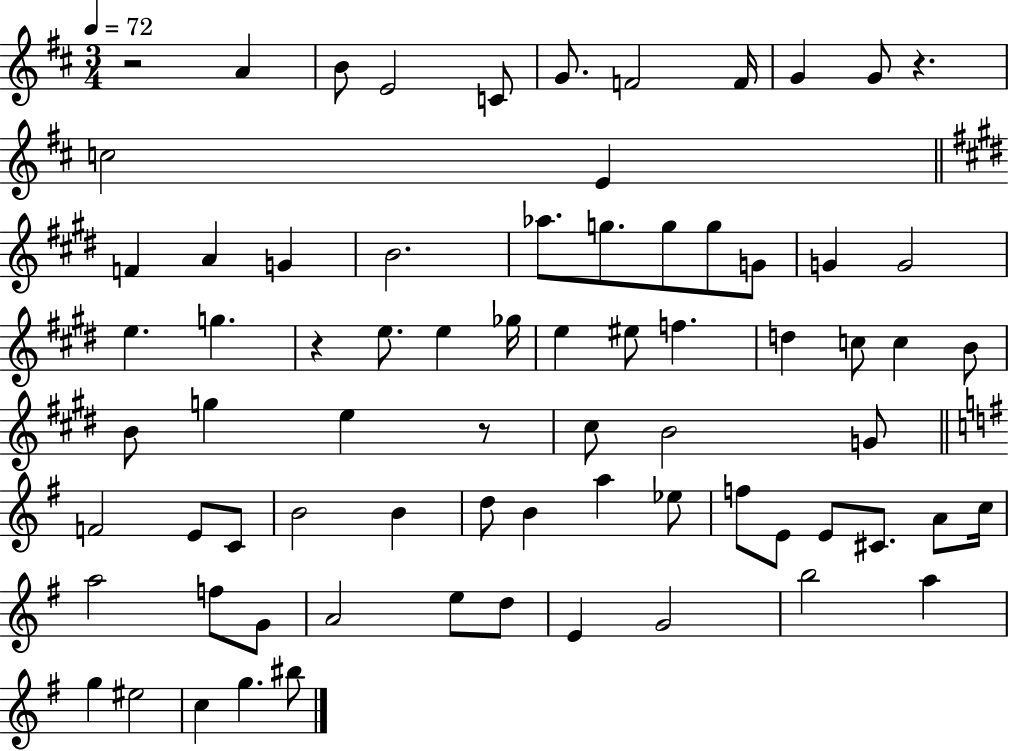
X:1
T:
M:3/4
L:1/8
Q:1/4=72
K:D
z4 A2 | B E4 =C | G3/2 =F4 =F/2 | G2 G z3 |
=c4 E2 ||
K:E
=F2 A2 =G2 | B6 | _a3/2 =g3/2 =g =g =G | =G2 =G4 |
e3 =g3 | z2 e3/2 e2 _g/2 | e2 ^e =f3 | =d2 =c =c2 B |
B =g2 e2 z | c B4 =G ||
K:G
=F4 E C | B4 B2 | d B2 a2 _e | =f E E ^C3/2 A =c/2 |
a4 =f G | A4 e d | E2 G4 | b4 a2 |
g2 ^e4 | c2 g3 ^b |]